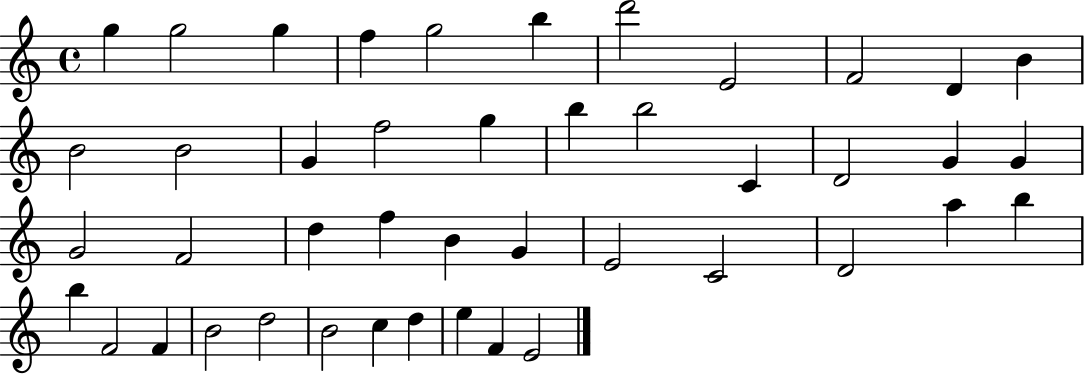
{
  \clef treble
  \time 4/4
  \defaultTimeSignature
  \key c \major
  g''4 g''2 g''4 | f''4 g''2 b''4 | d'''2 e'2 | f'2 d'4 b'4 | \break b'2 b'2 | g'4 f''2 g''4 | b''4 b''2 c'4 | d'2 g'4 g'4 | \break g'2 f'2 | d''4 f''4 b'4 g'4 | e'2 c'2 | d'2 a''4 b''4 | \break b''4 f'2 f'4 | b'2 d''2 | b'2 c''4 d''4 | e''4 f'4 e'2 | \break \bar "|."
}